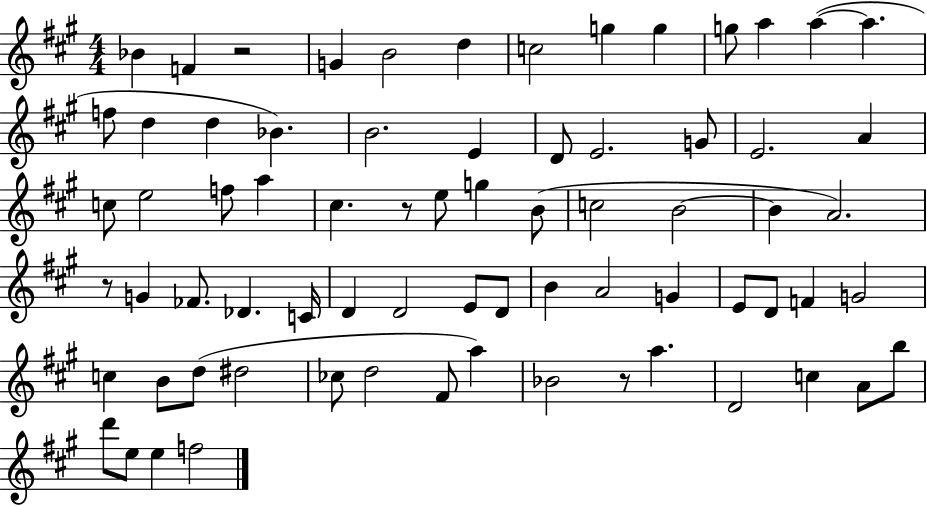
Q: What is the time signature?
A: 4/4